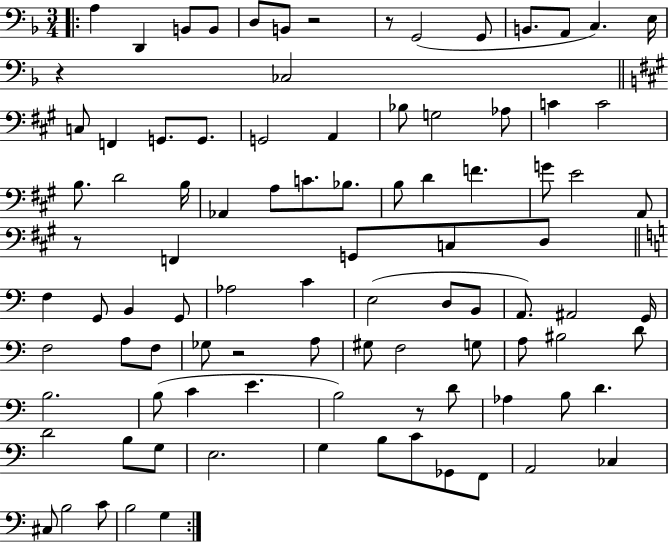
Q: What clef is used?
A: bass